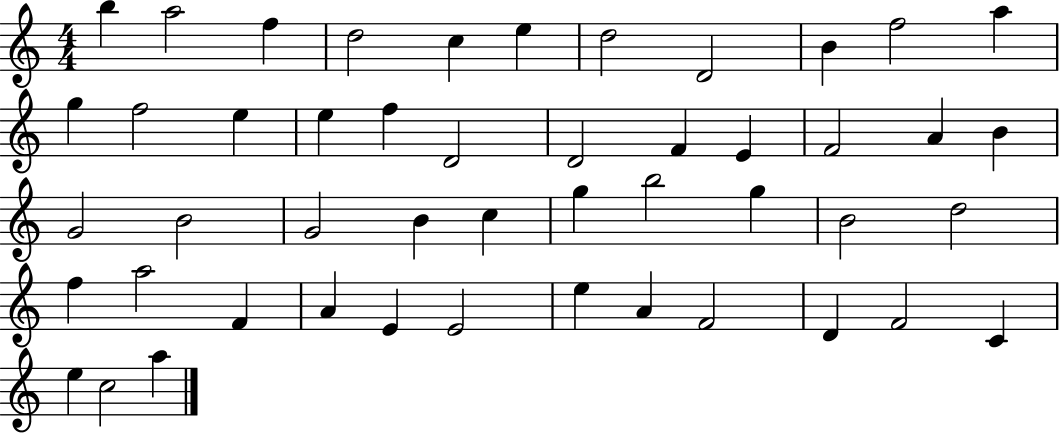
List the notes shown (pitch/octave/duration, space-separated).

B5/q A5/h F5/q D5/h C5/q E5/q D5/h D4/h B4/q F5/h A5/q G5/q F5/h E5/q E5/q F5/q D4/h D4/h F4/q E4/q F4/h A4/q B4/q G4/h B4/h G4/h B4/q C5/q G5/q B5/h G5/q B4/h D5/h F5/q A5/h F4/q A4/q E4/q E4/h E5/q A4/q F4/h D4/q F4/h C4/q E5/q C5/h A5/q